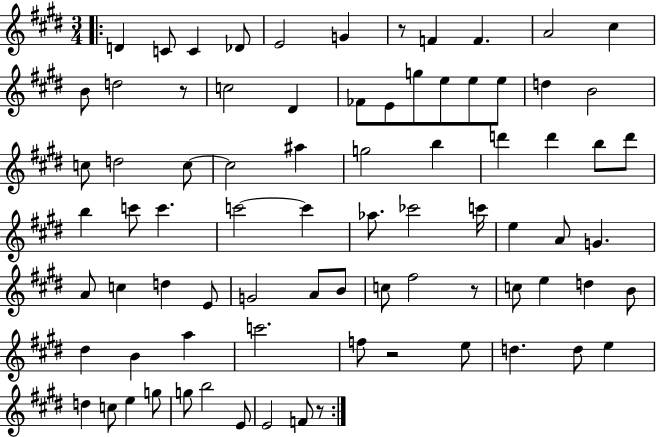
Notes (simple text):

D4/q C4/e C4/q Db4/e E4/h G4/q R/e F4/q F4/q. A4/h C#5/q B4/e D5/h R/e C5/h D#4/q Fb4/e E4/e G5/e E5/e E5/e E5/e D5/q B4/h C5/e D5/h C5/e C5/h A#5/q G5/h B5/q D6/q D6/q B5/e D6/e B5/q C6/e C6/q. C6/h C6/q Ab5/e. Cb6/h C6/s E5/q A4/e G4/q. A4/e C5/q D5/q E4/e G4/h A4/e B4/e C5/e F#5/h R/e C5/e E5/q D5/q B4/e D#5/q B4/q A5/q C6/h. F5/e R/h E5/e D5/q. D5/e E5/q D5/q C5/e E5/q G5/e G5/e B5/h E4/e E4/h F4/e R/e